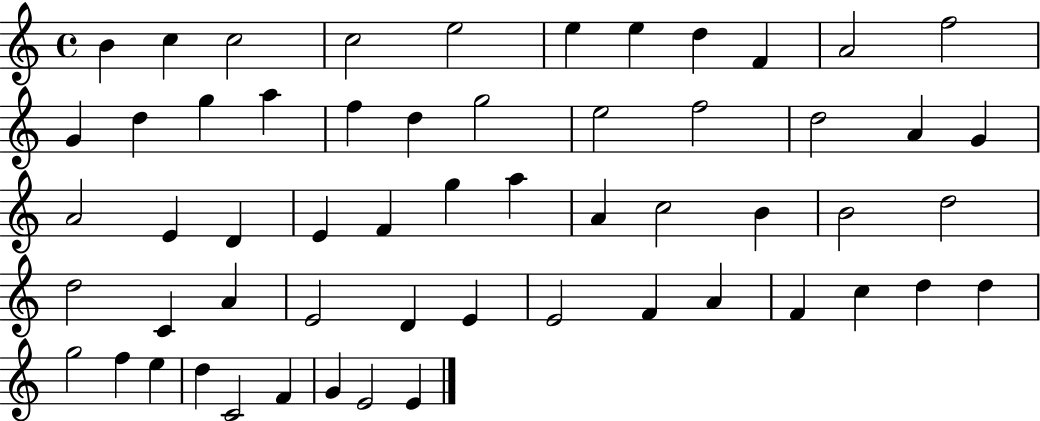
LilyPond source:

{
  \clef treble
  \time 4/4
  \defaultTimeSignature
  \key c \major
  b'4 c''4 c''2 | c''2 e''2 | e''4 e''4 d''4 f'4 | a'2 f''2 | \break g'4 d''4 g''4 a''4 | f''4 d''4 g''2 | e''2 f''2 | d''2 a'4 g'4 | \break a'2 e'4 d'4 | e'4 f'4 g''4 a''4 | a'4 c''2 b'4 | b'2 d''2 | \break d''2 c'4 a'4 | e'2 d'4 e'4 | e'2 f'4 a'4 | f'4 c''4 d''4 d''4 | \break g''2 f''4 e''4 | d''4 c'2 f'4 | g'4 e'2 e'4 | \bar "|."
}